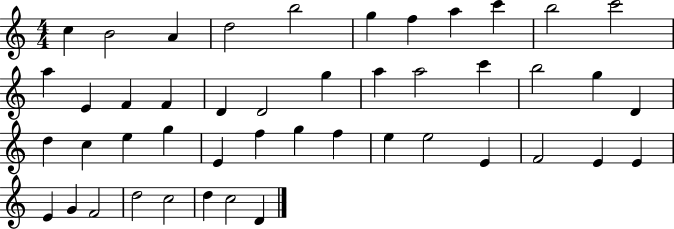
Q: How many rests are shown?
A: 0